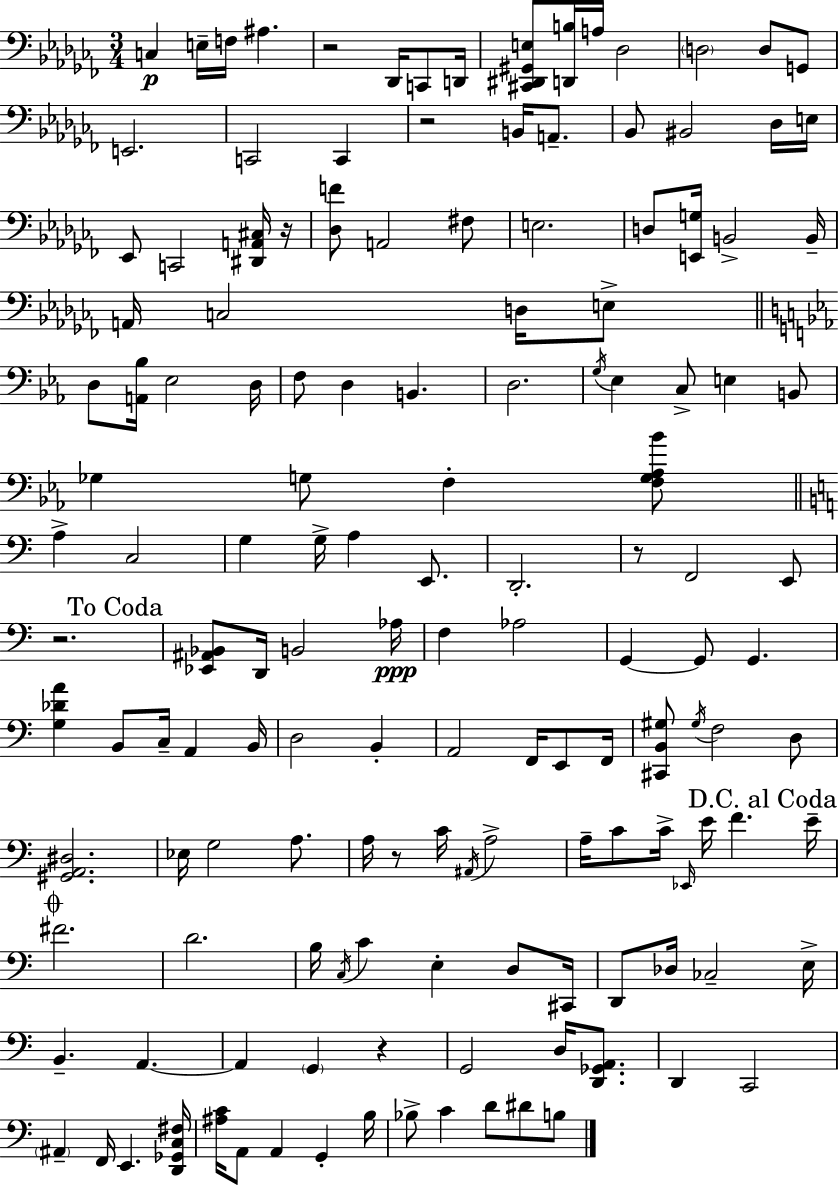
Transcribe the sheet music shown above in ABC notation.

X:1
T:
M:3/4
L:1/8
K:Abm clef=bass
!p!=C,2 !tenuto!=E,/2 =F,/2 ^A,3 | z4 D,,/2 =C,, =D,,/2 | [^C,,^D,,^G,,=E,] [=D,,=B,]/2 =A,/2 _D,4 | =D,4 =D, =G,, |
=E,,6 | =C,,4 =C,,2 | z4 =B,,/2 !tenuto!=A,,3/2 | B,, ^B,,4 D,/2 =E,/2 |
E,, =C,,4 [^D,,=A,,^C,]/2 z/2 | [D,=F] =A,,4 ^F, | =E,6 | =D, [=E,,=G,]/2 !accent!=B,,4 !tenuto!=B,,/2 |
=A,,/2 =C,4 =D,/2 !accent!=E, ||
K:Eb clef=bass
D, [=A,,B,]/2 E,4 D,/2 | F, D,2 =B,,3 | D,6 | {/G,/2} E,2 !accent!C, =E,2 =B,, |
_G,2 =G, .F,2 [F,=G,A,B] ||
K:C clef=bass
!accent!A,2 C,4 | G,2 !accent!G,/2 A,2 E,,3/2 | .D,,6 | z F,,4 E,, |
z6 "^To Coda"| [_E,,^A,,_B,,] D,,/2 =B,,4 !ppp!_A,/2 | F,2 _A,4 | G,,2- G,, G,,3 |
[G,_DA]2 B,, !tenuto!C,/2 A,,2 B,,/2 | D,4 .B,,2 | A,,4 F,,/2 E,, F,,/2 | [^C,,B,,^G,] {/^G,/2} F,4 D, |
[^G,,A,,^D,]6 | _E,/2 G,4 A,3/2 | A,/2 z C/2 {/^A,,/2} !accent!=A,4 | !tenuto!A,/2 C !accent!C/2 {_E,,/2} =E/2 F3 !tenuto!=E/2 "^D.C. al Coda"|
!coda!^F6 | D6 | B,/2 {/C,/2} C2 .E,2 D, ^C,,/2 | D,, _D,/2 !tenuto!_C,4 !accent!E,/2 |
!tenuto!B,,3 A,,3- | A,,2 G,,2 z2 | G,,4 D,/2 [D,,_G,,A,,]3/2 | D,,2 C,,4 |
!tenuto!^A,,2 F,,/2 E,,3 [D,,_G,,C,^F,]/2 | [^A,C]/2 =A,, =A,,2 .G,,2 B,/2 | !accent!_B, C2 D ^D =B, |]